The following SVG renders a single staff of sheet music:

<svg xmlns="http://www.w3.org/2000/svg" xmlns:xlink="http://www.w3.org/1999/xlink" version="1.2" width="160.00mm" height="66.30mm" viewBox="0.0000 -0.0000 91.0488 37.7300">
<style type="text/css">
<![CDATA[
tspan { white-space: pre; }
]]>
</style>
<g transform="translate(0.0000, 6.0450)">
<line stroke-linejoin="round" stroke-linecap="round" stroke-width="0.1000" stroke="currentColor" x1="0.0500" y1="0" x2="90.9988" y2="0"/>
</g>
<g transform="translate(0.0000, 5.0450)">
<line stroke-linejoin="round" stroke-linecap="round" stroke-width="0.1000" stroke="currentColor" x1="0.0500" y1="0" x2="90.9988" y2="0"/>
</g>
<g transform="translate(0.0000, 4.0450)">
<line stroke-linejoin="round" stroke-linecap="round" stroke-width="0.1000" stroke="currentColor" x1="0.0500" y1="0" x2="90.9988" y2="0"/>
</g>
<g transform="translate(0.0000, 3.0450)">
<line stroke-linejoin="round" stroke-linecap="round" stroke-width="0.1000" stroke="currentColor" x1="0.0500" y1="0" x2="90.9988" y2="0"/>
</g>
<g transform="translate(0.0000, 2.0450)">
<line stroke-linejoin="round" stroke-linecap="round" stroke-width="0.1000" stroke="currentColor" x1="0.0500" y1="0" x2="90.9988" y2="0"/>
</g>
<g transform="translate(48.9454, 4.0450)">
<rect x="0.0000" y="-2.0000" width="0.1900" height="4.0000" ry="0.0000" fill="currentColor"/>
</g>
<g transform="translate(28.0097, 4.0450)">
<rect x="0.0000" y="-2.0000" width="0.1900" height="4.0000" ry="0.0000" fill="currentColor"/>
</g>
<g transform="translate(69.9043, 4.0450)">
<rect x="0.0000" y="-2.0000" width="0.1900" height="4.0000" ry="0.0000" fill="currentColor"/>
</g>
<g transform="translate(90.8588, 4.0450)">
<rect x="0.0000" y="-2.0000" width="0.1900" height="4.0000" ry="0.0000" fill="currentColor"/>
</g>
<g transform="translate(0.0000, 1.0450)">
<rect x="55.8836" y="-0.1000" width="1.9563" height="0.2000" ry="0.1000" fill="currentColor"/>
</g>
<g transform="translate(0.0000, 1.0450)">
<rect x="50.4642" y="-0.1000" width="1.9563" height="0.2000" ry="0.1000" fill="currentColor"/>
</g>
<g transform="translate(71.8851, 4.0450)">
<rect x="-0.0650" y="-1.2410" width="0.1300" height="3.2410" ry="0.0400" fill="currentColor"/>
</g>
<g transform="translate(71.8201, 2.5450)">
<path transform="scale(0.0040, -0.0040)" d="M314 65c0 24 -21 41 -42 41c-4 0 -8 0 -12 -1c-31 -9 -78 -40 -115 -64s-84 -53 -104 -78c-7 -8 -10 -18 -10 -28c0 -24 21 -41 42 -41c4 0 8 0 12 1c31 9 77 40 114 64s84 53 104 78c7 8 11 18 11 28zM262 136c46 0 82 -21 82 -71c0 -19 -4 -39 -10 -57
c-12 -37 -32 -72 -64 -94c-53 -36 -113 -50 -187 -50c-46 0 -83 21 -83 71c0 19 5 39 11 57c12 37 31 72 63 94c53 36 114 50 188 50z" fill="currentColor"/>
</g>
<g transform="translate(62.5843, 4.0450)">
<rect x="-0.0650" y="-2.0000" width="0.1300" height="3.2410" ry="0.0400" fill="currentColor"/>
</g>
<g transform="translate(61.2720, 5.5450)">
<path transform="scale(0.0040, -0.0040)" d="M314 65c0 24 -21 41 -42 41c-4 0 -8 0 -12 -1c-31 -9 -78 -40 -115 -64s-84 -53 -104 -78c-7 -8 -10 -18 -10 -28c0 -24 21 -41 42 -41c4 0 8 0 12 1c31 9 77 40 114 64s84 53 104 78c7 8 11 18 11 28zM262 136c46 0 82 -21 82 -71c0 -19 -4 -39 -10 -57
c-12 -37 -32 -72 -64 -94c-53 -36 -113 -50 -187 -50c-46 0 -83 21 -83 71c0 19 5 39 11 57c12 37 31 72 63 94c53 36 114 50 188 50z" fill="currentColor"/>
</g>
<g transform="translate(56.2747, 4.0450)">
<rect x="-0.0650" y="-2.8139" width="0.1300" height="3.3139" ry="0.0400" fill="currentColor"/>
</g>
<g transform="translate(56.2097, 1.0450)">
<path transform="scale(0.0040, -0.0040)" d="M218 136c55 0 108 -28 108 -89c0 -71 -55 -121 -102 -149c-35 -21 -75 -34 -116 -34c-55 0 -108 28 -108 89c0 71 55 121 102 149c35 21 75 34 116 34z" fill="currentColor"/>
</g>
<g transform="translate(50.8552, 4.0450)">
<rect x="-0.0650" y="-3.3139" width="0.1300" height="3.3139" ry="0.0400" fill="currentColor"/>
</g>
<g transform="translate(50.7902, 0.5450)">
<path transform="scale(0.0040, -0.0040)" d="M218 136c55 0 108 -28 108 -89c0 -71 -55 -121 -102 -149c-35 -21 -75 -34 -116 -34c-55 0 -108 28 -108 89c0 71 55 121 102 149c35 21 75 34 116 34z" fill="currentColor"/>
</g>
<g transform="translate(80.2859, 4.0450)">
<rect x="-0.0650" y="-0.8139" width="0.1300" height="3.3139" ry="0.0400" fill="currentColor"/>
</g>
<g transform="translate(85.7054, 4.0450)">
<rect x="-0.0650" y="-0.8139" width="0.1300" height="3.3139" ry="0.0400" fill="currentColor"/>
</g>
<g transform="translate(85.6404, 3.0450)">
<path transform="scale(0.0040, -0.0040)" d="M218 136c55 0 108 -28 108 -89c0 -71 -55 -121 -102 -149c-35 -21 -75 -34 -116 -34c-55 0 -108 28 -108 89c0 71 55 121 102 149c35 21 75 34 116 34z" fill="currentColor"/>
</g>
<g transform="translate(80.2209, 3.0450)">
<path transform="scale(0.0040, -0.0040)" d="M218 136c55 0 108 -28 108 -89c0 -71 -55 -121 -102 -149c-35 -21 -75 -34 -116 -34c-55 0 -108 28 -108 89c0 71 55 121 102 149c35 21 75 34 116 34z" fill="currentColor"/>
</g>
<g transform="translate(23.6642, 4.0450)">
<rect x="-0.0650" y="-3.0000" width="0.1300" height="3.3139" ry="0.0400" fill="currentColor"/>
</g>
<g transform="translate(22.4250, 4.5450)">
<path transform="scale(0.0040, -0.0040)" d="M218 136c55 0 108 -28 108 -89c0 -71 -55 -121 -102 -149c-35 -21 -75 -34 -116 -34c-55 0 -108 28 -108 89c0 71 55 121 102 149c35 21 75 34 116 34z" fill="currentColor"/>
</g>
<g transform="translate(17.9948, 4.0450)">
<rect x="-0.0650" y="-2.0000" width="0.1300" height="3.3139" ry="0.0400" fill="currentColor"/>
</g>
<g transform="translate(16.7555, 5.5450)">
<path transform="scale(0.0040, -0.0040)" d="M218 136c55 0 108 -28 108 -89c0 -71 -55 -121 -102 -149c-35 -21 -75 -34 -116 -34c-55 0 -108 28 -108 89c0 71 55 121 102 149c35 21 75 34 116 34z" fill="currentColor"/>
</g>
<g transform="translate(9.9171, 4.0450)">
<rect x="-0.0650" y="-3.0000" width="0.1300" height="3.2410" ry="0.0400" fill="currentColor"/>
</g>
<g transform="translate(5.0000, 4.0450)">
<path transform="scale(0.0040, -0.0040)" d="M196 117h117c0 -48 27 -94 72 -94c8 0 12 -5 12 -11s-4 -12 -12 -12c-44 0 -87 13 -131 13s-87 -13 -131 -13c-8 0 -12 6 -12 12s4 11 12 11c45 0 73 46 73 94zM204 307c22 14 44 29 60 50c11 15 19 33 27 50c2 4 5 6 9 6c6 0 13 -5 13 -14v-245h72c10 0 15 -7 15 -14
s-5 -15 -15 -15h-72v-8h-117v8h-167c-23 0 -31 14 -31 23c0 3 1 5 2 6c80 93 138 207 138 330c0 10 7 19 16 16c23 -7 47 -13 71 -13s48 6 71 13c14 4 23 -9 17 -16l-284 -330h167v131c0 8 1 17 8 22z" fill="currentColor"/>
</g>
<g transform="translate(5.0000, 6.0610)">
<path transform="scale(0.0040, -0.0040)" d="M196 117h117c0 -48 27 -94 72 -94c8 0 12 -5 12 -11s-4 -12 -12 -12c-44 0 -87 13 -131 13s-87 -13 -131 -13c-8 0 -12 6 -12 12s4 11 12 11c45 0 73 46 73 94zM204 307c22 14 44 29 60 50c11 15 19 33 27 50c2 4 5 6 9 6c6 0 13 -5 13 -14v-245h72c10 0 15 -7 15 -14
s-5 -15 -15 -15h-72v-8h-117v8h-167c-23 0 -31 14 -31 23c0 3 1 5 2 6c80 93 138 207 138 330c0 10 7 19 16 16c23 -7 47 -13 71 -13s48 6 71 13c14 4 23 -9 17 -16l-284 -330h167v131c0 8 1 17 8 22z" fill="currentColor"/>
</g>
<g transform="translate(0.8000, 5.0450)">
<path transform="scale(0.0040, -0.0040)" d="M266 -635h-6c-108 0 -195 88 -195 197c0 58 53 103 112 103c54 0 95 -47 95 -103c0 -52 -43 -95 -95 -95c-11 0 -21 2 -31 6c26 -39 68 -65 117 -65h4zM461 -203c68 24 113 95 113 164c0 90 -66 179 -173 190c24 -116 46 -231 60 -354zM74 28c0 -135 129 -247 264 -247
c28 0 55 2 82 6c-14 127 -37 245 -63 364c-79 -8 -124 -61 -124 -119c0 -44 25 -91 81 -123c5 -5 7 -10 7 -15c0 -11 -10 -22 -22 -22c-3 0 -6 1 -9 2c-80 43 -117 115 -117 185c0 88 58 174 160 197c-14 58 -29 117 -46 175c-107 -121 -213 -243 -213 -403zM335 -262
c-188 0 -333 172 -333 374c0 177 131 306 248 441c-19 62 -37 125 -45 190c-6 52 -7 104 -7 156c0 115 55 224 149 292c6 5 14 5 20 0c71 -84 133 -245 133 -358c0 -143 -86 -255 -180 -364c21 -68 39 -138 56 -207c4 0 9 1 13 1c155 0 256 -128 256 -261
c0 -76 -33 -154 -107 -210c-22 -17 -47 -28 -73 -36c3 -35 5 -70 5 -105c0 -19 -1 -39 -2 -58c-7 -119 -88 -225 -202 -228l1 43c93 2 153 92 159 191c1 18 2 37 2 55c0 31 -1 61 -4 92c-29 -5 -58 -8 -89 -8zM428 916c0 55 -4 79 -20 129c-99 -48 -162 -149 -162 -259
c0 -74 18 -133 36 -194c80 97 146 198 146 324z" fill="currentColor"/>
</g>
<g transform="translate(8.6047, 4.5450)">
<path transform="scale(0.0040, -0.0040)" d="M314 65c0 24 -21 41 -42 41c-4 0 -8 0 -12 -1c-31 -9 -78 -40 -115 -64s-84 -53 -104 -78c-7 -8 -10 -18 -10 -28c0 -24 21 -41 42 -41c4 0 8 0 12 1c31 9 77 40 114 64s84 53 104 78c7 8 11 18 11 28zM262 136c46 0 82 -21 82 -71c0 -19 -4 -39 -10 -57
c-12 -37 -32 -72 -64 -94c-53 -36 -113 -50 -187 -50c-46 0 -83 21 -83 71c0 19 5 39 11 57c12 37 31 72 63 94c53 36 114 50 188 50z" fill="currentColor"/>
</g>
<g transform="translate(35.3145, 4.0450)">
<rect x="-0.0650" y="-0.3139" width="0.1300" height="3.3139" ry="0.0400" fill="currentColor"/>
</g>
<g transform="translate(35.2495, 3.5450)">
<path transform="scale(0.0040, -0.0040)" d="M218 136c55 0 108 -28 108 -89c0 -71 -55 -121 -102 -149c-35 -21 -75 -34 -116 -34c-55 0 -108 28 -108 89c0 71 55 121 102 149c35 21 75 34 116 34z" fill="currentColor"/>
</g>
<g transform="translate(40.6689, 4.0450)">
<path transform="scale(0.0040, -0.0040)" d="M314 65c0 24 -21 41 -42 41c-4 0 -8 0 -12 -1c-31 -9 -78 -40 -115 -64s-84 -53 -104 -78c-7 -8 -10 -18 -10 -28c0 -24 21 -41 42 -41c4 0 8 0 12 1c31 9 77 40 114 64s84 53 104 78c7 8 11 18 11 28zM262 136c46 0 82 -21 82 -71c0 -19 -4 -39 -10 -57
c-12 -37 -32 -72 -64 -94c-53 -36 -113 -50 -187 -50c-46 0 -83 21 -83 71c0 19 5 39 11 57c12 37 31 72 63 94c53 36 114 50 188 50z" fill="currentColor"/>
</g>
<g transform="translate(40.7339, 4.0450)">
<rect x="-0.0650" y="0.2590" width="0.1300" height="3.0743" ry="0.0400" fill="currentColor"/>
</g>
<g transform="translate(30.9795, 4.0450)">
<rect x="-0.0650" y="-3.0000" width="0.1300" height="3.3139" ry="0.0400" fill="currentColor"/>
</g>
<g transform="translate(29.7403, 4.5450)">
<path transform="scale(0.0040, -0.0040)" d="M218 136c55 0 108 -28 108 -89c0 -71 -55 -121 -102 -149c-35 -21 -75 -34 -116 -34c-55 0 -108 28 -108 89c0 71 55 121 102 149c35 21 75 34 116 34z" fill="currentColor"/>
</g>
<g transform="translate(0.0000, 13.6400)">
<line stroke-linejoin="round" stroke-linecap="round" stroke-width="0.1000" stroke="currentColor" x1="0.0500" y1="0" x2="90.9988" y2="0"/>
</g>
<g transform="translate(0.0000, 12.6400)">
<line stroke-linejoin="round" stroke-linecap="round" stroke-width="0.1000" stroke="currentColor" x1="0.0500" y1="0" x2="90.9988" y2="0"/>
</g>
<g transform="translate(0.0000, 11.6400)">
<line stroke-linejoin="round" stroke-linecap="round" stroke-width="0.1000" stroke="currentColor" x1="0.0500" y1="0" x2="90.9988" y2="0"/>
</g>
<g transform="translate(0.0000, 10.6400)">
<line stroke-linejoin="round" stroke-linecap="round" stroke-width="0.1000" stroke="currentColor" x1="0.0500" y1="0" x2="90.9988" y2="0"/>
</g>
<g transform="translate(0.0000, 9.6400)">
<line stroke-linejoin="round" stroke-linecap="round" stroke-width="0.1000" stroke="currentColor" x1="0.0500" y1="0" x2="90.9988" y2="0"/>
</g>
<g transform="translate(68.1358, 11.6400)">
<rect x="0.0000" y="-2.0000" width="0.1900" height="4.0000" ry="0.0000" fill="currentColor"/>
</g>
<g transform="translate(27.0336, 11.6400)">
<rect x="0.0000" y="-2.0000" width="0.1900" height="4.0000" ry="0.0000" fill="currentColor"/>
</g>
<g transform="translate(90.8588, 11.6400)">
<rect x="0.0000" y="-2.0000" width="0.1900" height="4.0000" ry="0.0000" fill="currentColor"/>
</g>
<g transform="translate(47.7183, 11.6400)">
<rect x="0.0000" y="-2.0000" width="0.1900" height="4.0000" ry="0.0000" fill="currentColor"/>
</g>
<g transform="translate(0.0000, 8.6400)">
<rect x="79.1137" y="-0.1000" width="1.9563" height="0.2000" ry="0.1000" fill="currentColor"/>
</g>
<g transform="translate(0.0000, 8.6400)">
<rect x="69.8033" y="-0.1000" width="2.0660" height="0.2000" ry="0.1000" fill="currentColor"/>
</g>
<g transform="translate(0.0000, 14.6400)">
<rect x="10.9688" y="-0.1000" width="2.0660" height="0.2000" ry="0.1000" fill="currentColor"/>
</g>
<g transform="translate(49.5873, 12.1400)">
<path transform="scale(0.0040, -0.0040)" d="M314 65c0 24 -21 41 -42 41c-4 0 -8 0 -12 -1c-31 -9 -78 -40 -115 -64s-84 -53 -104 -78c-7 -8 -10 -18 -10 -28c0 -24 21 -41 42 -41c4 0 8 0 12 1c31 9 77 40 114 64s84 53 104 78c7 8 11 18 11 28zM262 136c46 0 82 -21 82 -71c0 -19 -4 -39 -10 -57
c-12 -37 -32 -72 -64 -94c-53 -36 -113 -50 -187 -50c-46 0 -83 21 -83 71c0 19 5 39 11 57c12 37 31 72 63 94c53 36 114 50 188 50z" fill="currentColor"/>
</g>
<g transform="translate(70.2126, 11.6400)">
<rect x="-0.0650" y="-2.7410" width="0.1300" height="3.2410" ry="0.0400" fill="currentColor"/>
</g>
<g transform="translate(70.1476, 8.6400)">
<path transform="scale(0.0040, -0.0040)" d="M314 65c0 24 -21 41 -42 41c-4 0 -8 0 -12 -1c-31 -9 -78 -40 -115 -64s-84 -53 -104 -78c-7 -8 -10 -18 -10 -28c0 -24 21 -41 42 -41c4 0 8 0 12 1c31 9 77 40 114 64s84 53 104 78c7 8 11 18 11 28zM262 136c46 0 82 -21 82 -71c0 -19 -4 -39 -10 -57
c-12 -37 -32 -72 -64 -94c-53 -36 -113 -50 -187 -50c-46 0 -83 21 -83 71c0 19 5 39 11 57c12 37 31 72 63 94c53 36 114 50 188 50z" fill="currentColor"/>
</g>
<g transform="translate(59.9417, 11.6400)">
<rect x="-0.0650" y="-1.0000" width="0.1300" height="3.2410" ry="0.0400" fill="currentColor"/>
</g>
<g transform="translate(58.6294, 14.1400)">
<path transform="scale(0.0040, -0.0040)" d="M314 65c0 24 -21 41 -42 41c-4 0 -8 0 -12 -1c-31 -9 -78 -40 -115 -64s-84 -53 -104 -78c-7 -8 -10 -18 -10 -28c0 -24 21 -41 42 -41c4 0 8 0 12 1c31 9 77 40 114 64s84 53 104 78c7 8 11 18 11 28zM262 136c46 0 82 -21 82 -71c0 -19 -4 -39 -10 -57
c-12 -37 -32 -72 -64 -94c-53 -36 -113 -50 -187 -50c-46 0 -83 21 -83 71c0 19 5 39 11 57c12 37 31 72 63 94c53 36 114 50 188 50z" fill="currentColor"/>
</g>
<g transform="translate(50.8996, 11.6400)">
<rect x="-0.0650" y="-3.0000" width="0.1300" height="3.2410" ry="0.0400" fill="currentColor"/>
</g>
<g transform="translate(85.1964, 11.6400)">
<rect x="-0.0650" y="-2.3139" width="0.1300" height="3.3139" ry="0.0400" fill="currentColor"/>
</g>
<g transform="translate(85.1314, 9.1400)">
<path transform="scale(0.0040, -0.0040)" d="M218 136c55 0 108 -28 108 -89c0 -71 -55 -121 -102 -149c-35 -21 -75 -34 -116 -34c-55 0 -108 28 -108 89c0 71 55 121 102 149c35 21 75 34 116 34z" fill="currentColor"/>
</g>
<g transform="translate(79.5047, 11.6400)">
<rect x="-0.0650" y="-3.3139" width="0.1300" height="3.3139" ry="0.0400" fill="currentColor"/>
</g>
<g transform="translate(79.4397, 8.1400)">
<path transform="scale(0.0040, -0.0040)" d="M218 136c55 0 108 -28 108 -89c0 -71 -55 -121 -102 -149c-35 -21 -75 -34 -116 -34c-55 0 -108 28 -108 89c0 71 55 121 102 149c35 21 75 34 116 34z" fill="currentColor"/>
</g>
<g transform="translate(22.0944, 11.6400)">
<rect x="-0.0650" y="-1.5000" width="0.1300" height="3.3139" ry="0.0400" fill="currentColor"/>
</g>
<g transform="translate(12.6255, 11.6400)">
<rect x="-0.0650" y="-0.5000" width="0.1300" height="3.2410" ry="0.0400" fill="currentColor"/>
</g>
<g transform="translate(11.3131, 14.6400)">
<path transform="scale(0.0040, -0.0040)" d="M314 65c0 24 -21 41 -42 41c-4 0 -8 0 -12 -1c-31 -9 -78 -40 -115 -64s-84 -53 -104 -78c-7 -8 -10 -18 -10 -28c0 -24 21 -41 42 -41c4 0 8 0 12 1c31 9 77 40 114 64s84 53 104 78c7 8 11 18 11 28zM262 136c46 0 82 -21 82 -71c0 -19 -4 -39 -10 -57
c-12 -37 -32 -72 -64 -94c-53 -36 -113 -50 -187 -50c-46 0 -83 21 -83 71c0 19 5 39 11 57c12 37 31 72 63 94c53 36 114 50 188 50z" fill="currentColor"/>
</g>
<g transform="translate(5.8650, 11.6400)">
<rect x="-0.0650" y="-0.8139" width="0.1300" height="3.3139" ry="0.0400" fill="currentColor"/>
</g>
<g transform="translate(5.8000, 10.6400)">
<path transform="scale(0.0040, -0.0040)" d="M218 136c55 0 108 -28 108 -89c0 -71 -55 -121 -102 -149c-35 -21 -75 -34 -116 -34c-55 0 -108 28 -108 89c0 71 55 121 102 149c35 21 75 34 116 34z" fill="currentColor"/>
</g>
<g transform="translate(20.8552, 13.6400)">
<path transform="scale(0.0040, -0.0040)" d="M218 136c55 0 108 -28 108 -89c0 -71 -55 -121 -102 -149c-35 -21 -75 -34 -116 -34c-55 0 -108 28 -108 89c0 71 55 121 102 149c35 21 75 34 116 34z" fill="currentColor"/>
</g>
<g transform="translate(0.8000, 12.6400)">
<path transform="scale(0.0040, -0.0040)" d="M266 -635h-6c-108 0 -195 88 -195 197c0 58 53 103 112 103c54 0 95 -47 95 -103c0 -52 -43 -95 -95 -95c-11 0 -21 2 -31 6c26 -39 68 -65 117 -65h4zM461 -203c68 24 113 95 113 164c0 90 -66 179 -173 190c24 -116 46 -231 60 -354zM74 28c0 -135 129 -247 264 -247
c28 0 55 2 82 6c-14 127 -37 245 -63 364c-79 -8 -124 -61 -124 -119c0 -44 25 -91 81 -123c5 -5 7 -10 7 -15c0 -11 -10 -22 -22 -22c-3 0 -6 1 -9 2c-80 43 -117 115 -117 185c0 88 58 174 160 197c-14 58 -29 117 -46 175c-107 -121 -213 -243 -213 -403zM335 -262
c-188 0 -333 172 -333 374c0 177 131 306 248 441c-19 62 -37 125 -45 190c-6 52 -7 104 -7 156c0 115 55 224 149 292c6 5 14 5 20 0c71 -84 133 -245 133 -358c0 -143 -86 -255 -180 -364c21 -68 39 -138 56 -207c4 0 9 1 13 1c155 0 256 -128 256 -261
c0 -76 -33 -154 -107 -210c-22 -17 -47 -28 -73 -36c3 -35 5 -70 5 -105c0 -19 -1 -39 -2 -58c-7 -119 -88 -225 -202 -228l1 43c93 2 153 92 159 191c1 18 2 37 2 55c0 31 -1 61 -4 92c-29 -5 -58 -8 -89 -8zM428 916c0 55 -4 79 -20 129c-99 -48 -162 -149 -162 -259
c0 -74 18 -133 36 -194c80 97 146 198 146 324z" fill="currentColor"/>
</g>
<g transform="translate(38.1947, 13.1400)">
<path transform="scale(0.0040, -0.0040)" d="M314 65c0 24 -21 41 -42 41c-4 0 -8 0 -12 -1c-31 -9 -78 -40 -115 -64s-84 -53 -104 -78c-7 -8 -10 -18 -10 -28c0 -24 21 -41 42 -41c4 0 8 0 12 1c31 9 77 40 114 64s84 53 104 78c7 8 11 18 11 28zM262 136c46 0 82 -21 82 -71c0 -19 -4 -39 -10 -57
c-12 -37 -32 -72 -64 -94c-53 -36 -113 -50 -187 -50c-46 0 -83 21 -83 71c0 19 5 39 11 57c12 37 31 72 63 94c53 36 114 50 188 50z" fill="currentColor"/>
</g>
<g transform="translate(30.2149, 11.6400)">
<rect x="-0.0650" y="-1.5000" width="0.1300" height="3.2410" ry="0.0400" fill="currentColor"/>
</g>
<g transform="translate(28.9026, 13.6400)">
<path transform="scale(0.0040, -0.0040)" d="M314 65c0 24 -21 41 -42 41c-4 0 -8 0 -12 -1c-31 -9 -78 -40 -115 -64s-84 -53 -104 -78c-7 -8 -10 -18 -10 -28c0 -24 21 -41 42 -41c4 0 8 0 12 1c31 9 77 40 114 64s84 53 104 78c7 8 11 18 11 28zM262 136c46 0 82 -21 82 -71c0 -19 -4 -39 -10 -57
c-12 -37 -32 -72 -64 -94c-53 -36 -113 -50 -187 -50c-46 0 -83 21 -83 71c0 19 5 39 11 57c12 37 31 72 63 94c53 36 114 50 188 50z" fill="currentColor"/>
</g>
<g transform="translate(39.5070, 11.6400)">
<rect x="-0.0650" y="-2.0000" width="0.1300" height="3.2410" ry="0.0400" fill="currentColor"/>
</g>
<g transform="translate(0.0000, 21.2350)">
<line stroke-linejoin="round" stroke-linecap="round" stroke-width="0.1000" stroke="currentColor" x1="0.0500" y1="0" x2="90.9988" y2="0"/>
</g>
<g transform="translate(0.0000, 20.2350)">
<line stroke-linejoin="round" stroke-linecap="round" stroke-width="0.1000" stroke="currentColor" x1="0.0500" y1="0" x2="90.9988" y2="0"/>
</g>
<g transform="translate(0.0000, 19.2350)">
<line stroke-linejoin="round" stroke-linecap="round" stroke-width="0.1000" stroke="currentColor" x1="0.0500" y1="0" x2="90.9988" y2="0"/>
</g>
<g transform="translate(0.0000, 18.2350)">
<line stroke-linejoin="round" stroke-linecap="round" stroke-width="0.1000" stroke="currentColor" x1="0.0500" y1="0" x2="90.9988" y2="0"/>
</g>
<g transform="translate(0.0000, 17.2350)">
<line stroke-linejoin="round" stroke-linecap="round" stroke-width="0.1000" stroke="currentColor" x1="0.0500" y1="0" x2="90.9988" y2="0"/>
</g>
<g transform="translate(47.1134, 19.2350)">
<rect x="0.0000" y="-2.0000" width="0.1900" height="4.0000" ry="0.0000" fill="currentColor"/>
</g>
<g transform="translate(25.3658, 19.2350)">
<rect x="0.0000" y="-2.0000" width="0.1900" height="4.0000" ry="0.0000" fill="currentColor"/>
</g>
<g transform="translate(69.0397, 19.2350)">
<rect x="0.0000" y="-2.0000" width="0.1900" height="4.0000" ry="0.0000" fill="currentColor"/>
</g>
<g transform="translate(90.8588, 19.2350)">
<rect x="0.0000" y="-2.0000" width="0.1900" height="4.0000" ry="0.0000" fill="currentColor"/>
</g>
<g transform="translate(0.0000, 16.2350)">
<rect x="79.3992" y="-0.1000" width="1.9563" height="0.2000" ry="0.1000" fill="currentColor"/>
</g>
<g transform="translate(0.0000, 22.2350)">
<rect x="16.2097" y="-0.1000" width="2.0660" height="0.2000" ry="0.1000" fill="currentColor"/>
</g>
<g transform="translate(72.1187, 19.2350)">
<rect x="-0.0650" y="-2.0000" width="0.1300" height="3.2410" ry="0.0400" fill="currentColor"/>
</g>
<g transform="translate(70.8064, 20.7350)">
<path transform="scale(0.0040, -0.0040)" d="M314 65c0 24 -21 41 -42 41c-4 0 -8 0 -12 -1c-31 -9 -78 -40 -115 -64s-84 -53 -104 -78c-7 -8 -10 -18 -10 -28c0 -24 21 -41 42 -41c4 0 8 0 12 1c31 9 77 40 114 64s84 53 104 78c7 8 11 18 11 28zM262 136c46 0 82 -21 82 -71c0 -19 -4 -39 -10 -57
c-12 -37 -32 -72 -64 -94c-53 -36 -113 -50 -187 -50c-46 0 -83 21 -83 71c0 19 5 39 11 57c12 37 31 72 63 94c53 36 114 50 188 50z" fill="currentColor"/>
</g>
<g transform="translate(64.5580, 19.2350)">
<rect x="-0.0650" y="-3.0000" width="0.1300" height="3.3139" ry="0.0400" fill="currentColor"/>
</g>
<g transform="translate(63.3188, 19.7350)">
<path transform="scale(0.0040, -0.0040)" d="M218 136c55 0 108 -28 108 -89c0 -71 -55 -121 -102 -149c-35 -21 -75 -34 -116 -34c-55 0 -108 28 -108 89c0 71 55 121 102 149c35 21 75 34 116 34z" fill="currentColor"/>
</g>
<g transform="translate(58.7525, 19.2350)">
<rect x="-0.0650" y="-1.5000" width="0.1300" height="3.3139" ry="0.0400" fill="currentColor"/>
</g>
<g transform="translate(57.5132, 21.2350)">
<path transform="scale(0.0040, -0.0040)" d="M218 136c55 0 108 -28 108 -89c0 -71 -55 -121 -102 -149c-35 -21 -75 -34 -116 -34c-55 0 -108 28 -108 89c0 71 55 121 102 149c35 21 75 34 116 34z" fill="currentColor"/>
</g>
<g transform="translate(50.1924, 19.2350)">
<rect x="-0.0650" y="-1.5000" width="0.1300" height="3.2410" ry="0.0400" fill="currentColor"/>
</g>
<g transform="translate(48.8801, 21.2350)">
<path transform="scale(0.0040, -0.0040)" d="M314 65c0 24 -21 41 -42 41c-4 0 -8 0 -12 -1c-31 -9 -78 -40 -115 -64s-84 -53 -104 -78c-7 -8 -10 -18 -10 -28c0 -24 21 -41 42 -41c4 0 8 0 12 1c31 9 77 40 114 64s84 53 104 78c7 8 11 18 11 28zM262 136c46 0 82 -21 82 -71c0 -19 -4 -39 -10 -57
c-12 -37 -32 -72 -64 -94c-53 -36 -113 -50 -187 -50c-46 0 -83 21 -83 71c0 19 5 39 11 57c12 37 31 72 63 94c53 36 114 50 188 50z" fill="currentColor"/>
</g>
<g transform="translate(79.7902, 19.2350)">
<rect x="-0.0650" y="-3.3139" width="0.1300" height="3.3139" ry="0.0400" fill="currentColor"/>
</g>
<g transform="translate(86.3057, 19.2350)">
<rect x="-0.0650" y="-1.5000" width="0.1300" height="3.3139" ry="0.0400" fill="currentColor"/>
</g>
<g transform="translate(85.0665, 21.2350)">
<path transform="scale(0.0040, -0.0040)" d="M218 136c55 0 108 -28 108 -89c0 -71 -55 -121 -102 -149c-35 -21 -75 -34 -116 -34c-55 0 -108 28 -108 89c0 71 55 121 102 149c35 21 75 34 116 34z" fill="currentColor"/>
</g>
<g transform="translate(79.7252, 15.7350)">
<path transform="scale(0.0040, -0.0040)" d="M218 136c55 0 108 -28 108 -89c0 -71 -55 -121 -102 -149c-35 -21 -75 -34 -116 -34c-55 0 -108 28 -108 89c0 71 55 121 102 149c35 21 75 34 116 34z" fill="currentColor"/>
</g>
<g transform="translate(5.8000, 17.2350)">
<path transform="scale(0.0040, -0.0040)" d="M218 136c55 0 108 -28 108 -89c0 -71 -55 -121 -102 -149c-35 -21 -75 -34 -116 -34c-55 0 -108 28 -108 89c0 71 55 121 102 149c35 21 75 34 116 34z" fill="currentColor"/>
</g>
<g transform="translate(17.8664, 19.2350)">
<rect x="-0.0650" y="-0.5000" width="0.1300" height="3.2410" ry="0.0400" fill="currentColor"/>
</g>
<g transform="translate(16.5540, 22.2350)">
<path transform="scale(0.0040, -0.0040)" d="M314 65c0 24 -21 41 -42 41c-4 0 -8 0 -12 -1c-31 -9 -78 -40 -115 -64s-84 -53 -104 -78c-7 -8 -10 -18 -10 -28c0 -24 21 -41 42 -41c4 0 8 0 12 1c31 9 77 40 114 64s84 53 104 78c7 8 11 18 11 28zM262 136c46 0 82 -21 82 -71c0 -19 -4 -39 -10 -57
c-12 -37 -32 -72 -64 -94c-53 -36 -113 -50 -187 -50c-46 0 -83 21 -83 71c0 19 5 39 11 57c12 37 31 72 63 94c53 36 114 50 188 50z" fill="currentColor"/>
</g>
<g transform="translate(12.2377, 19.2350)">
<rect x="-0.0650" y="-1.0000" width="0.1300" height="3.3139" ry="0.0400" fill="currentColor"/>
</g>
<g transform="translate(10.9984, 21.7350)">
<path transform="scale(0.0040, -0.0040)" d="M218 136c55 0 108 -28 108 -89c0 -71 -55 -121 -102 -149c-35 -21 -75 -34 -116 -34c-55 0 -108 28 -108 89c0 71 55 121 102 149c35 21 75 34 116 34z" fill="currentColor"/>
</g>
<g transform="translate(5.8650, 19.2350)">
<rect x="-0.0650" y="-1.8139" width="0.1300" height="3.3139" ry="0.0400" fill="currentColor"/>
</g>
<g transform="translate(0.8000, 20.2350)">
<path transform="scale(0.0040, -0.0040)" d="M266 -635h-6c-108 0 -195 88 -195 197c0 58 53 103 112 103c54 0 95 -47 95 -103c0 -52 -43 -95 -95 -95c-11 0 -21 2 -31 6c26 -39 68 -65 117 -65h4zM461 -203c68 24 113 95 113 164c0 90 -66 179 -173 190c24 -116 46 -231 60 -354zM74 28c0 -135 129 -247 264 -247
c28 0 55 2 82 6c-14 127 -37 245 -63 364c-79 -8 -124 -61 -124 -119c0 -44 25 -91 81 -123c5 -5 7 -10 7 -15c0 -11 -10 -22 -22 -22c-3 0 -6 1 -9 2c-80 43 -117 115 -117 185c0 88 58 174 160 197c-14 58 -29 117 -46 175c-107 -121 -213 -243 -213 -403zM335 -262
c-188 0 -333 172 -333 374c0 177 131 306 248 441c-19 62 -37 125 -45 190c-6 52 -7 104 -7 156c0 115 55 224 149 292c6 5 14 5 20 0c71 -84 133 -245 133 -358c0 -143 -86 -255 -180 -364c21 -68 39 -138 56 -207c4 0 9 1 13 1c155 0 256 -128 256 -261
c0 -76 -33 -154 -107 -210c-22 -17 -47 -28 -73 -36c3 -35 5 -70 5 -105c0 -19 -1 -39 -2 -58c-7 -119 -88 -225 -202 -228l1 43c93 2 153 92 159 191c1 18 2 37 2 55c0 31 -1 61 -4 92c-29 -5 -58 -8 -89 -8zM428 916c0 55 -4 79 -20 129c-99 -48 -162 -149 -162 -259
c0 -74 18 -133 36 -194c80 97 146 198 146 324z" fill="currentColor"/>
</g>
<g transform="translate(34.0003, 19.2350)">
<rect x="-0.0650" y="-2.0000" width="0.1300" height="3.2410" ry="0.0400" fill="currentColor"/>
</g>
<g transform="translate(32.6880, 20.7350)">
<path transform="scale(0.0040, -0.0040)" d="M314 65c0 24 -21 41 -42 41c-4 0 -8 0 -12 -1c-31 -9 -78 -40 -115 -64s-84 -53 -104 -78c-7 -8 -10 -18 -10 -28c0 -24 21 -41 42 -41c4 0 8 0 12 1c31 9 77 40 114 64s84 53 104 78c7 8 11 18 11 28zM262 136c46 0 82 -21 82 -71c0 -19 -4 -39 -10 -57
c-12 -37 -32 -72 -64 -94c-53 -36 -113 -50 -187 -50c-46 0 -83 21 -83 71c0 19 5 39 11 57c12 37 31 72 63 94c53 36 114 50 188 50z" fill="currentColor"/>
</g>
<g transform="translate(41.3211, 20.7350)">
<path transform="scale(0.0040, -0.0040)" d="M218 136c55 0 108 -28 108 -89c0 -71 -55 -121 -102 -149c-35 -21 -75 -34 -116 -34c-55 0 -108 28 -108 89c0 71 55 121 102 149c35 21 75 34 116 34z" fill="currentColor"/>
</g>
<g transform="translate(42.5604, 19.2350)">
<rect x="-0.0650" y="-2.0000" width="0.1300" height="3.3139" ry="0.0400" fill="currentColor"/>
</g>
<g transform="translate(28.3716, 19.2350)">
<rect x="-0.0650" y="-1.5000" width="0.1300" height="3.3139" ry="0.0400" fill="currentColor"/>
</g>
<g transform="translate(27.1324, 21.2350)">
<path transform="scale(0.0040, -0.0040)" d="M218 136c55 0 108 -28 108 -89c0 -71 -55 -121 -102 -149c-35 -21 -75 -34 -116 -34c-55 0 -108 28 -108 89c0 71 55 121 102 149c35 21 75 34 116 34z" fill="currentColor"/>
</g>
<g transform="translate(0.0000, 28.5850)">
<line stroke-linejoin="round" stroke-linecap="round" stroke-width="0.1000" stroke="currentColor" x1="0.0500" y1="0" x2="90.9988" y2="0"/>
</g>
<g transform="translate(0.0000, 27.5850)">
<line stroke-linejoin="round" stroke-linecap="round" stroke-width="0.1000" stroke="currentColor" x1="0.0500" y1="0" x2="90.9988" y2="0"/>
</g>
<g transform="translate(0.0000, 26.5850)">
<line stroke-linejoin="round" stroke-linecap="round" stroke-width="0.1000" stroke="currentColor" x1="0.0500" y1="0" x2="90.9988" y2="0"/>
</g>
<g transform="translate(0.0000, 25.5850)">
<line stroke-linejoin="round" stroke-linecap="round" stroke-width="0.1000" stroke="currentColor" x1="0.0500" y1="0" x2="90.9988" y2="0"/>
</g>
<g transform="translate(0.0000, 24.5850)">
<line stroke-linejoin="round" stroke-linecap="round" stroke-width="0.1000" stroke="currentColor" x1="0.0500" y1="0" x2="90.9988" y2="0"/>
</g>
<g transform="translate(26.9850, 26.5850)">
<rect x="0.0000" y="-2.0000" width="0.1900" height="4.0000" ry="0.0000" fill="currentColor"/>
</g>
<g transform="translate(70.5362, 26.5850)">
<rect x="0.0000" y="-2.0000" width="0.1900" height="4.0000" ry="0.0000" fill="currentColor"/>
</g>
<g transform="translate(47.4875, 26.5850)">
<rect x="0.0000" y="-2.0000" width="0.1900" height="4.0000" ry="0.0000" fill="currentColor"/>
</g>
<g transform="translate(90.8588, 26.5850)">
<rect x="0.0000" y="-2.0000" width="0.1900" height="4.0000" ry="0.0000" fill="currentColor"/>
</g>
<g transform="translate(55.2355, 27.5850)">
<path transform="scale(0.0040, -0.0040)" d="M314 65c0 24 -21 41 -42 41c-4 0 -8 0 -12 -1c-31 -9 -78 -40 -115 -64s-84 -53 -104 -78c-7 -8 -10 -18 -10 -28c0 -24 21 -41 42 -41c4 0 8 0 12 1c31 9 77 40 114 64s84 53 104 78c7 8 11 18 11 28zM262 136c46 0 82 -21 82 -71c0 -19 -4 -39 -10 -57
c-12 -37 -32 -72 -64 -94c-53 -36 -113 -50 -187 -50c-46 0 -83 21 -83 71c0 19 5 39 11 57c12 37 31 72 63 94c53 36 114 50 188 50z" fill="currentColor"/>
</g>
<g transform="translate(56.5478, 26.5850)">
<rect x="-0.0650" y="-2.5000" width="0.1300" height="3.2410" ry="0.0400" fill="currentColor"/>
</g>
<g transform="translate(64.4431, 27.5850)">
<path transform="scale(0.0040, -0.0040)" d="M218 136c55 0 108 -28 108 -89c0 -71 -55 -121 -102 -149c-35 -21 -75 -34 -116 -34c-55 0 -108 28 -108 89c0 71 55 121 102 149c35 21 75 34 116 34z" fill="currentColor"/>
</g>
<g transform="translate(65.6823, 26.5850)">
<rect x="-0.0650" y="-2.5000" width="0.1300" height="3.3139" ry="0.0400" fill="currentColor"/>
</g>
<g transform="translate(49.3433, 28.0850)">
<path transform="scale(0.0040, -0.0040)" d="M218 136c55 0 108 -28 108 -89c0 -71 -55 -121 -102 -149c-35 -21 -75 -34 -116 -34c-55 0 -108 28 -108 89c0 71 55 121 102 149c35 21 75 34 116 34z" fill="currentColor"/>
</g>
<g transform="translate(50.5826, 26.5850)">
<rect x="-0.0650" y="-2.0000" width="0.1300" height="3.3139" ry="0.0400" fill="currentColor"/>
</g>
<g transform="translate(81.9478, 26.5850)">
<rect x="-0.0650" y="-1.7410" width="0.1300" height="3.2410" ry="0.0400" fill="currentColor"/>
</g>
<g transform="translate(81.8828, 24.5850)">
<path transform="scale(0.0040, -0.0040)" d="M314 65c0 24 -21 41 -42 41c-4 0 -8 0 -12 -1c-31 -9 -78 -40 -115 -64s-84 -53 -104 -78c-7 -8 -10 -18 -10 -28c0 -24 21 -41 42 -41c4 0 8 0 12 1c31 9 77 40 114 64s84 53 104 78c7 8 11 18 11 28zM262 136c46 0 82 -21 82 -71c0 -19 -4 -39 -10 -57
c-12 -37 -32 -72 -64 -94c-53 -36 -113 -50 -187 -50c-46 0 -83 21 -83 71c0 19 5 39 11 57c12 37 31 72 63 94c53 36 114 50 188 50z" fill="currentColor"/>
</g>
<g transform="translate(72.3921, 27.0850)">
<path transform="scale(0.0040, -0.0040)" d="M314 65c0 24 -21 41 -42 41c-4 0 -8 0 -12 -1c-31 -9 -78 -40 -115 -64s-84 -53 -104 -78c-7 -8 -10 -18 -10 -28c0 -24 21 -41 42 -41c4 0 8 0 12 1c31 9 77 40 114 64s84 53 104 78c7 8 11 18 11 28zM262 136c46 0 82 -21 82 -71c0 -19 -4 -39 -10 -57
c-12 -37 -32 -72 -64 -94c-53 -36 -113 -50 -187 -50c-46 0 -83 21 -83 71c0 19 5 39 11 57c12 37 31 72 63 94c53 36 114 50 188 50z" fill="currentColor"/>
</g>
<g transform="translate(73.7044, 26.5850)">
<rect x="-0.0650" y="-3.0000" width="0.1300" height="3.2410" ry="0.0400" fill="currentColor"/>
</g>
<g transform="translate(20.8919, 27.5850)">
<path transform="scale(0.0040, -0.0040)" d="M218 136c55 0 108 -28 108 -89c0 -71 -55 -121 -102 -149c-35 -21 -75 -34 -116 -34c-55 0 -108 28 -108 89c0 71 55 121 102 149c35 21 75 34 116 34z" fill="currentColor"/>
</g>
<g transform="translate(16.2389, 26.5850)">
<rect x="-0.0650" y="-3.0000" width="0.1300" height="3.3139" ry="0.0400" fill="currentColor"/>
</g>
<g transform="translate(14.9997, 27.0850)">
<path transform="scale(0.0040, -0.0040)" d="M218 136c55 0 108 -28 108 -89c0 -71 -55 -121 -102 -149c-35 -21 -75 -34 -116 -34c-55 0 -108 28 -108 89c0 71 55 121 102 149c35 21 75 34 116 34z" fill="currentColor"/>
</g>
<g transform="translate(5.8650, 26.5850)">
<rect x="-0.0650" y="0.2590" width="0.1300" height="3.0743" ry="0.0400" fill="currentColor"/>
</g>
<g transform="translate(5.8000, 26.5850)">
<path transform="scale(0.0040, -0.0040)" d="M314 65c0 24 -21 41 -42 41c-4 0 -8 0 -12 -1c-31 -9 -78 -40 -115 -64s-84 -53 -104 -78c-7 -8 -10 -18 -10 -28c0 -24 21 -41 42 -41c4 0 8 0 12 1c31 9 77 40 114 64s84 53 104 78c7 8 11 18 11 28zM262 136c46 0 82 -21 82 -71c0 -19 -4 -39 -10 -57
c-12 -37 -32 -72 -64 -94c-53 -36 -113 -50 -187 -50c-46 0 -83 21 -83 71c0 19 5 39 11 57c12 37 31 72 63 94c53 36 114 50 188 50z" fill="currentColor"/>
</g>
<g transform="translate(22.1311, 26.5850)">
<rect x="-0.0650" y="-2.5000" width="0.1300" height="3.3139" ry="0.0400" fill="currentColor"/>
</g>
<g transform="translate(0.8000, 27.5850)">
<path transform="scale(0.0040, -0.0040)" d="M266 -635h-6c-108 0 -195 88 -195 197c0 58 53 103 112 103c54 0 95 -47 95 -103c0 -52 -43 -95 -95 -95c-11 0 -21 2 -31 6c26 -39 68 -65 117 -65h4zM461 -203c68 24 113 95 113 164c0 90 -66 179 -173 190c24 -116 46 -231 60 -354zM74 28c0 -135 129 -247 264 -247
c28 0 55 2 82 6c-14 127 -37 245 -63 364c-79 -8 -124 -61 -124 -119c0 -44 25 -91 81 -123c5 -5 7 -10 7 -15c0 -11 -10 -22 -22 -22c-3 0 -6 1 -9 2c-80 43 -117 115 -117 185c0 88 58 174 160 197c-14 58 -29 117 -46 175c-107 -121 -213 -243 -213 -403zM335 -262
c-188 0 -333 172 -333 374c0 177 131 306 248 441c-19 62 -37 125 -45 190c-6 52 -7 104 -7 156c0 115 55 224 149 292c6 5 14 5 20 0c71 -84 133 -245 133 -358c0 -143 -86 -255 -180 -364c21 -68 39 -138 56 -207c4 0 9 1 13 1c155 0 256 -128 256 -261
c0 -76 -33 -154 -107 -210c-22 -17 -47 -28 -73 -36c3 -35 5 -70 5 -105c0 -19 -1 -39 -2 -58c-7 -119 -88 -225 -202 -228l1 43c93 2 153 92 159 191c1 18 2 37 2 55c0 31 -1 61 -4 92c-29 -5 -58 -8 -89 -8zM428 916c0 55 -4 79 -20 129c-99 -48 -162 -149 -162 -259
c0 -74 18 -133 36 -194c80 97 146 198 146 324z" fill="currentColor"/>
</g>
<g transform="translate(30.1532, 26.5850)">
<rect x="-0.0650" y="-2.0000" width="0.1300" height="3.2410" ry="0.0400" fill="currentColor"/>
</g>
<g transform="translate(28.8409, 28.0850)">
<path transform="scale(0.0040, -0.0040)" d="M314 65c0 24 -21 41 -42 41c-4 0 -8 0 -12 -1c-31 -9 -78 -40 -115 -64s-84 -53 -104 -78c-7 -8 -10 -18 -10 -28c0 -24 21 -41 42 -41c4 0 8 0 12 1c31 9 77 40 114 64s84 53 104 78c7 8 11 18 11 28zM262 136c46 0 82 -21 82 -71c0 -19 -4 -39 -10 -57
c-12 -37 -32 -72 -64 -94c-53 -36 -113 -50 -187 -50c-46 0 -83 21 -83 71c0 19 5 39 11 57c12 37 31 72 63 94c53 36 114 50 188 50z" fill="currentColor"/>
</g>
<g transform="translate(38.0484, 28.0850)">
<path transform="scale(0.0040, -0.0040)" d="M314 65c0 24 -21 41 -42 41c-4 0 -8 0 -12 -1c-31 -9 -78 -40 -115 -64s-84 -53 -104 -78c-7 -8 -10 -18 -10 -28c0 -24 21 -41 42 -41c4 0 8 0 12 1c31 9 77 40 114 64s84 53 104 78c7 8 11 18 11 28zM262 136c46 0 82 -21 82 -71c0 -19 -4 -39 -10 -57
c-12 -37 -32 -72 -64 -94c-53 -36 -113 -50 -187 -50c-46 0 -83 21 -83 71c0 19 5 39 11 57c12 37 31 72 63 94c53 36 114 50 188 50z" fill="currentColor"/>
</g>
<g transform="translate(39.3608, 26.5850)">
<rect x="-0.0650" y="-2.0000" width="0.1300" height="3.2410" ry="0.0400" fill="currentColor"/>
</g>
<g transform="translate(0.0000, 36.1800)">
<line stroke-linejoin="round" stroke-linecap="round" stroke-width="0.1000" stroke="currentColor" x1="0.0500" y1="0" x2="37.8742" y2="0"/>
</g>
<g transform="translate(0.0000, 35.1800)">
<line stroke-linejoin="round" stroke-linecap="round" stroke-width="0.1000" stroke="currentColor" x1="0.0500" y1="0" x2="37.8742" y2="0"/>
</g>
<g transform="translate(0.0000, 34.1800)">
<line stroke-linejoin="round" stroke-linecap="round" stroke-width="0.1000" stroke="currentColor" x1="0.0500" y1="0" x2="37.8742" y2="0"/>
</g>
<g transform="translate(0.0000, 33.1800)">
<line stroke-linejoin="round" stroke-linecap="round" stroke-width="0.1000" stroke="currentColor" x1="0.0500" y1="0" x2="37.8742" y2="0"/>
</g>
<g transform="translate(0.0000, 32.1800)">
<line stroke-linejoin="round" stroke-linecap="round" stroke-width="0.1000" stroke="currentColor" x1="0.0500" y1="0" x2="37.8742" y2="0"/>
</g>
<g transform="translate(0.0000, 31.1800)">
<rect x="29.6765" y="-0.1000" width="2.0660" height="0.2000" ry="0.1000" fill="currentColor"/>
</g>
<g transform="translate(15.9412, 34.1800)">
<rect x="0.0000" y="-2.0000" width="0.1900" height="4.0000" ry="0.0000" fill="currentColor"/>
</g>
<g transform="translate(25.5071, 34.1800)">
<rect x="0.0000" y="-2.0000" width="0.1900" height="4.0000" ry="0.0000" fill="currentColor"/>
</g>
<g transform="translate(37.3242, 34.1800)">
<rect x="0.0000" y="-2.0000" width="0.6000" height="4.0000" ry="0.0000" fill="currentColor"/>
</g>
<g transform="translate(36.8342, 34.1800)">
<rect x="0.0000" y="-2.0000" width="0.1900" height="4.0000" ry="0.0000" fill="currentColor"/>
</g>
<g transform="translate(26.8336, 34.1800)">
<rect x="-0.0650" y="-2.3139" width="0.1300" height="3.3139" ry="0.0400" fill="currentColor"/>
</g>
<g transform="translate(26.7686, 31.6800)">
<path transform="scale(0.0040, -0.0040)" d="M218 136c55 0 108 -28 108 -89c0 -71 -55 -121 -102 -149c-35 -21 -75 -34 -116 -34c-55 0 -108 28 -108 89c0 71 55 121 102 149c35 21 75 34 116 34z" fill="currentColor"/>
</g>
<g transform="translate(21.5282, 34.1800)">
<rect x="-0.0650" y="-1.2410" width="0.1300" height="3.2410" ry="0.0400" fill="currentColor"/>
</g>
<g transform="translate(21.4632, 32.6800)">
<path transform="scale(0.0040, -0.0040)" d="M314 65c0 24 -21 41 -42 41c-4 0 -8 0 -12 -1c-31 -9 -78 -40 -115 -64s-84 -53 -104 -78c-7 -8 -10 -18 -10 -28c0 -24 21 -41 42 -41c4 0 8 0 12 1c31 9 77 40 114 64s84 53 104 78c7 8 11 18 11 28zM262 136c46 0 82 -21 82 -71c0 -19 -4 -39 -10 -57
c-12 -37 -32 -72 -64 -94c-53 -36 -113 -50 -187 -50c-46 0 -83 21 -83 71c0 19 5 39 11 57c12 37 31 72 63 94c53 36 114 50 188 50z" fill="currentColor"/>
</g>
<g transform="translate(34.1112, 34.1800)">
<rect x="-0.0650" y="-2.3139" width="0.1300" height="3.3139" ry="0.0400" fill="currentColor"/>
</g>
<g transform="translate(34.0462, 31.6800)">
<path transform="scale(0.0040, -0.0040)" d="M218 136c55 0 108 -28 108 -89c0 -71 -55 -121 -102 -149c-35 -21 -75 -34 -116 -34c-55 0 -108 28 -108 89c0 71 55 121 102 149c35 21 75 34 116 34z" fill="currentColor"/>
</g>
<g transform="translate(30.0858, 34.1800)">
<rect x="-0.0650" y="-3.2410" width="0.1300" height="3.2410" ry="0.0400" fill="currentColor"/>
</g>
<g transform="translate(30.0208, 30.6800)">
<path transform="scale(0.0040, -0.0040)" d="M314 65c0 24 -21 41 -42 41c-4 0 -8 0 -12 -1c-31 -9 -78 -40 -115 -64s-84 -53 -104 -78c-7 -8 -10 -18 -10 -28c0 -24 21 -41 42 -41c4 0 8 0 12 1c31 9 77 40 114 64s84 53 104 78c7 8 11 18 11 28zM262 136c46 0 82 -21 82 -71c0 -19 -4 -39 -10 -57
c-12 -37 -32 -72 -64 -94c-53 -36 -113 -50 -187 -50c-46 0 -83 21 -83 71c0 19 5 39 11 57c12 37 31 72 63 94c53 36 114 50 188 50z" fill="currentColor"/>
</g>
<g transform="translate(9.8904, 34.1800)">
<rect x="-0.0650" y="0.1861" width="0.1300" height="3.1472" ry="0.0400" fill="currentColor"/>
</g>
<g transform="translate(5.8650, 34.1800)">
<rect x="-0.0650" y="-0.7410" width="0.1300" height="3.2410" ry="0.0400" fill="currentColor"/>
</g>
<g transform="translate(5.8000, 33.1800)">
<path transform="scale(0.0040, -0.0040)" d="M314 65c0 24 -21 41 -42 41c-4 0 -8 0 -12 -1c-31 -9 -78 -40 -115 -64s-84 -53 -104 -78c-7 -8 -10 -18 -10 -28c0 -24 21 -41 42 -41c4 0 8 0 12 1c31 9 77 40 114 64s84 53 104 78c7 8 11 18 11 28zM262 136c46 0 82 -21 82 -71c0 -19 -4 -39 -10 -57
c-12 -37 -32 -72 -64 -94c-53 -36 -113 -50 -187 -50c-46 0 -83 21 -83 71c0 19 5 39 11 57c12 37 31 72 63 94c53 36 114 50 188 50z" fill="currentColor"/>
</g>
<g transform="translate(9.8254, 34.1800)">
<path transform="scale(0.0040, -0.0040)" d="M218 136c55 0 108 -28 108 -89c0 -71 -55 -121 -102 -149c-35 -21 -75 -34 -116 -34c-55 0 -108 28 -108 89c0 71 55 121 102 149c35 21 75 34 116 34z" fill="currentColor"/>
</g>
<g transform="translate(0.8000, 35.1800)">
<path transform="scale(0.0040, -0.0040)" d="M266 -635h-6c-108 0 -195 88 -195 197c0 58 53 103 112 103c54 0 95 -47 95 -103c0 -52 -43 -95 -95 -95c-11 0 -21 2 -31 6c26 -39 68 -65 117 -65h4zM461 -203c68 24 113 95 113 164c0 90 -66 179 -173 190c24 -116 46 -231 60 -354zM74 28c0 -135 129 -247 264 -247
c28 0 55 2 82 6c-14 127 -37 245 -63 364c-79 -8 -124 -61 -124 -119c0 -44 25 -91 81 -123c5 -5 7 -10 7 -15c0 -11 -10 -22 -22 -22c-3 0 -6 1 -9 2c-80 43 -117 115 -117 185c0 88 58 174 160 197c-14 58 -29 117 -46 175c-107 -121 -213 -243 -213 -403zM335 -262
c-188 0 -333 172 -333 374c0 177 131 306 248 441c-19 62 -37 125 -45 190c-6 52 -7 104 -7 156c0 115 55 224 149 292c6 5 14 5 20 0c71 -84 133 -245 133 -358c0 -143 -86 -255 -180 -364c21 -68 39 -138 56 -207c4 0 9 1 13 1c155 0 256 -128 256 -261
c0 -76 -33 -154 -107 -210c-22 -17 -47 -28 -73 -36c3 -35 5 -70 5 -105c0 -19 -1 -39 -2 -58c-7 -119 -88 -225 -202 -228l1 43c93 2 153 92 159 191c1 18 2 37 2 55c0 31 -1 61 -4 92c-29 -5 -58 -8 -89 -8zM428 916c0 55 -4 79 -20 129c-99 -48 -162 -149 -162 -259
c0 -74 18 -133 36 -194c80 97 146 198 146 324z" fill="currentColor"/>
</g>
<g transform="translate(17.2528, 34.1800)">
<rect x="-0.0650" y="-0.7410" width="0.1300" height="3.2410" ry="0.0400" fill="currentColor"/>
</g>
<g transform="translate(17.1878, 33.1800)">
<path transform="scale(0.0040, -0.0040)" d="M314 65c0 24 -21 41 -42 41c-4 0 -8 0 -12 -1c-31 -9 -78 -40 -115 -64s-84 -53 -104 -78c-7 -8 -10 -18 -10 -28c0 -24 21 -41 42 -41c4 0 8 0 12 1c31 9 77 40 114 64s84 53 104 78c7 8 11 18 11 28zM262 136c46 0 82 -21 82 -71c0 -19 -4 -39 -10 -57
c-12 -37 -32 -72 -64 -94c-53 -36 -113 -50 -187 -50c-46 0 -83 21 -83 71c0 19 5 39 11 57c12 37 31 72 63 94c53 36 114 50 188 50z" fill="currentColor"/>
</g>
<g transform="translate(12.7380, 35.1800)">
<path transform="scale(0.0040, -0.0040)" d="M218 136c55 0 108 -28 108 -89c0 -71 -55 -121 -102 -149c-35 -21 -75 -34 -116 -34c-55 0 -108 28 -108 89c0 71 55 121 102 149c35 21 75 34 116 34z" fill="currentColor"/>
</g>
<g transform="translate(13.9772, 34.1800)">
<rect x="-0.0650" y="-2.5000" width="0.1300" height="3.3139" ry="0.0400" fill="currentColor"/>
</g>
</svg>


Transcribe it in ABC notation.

X:1
T:
M:4/4
L:1/8
K:C
A4 F2 A2 | A2 c2 B4 | b2 a2 F4 | e4 d2 d2 |
d2 C4 E2 | E4 F4 | A4 D4 | a4 b2 g2 |
f2 D2 C4 | E2 F4 F2 | E4 E2 A2 | F4 b2 E2 |
B4 A2 G2 | F4 F4 | F2 G4 G2 | A4 f4 |
d4 B2 G2 | d4 e4 | g2 b4 g2 |]